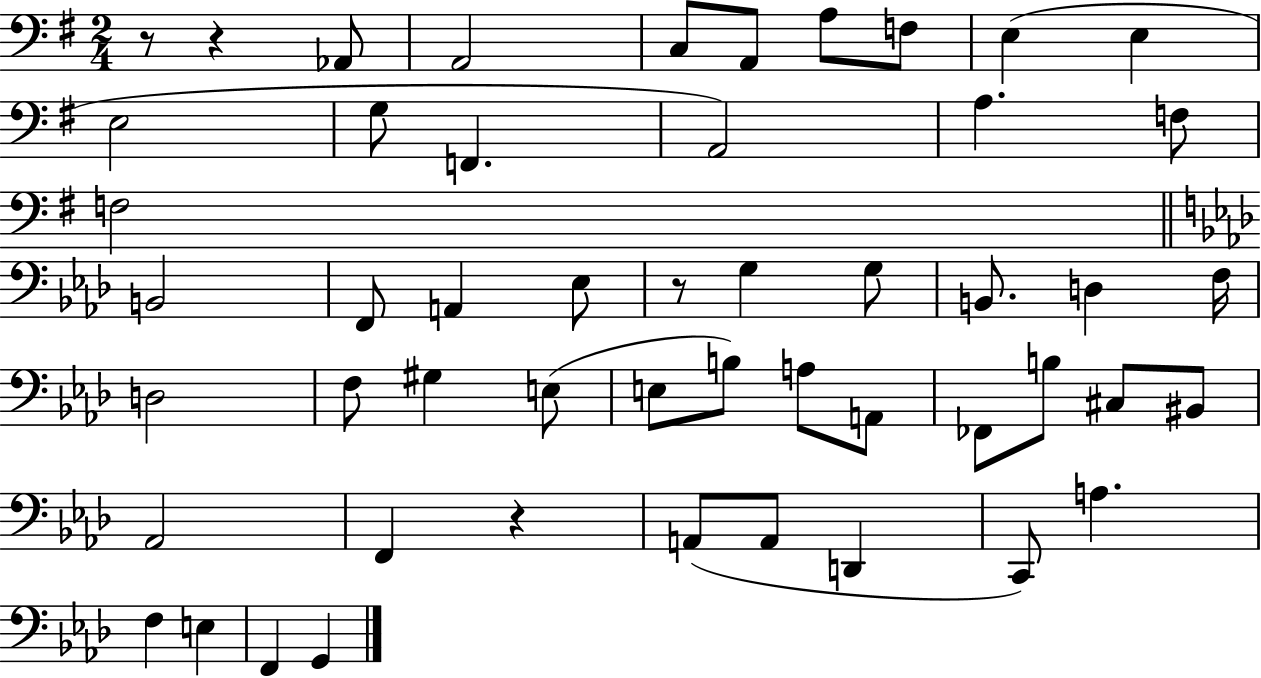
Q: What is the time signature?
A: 2/4